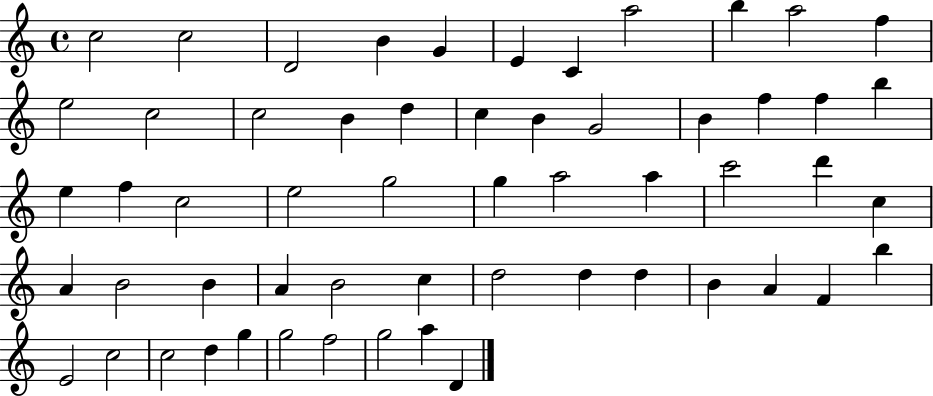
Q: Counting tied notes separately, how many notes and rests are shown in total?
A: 57